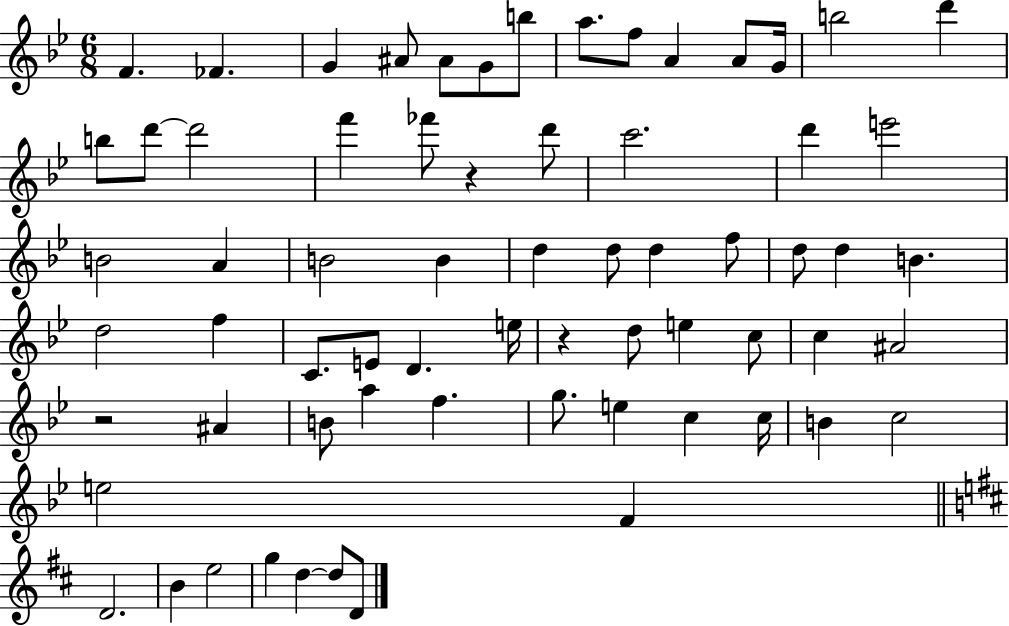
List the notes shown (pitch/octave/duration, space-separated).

F4/q. Fb4/q. G4/q A#4/e A#4/e G4/e B5/e A5/e. F5/e A4/q A4/e G4/s B5/h D6/q B5/e D6/e D6/h F6/q Fb6/e R/q D6/e C6/h. D6/q E6/h B4/h A4/q B4/h B4/q D5/q D5/e D5/q F5/e D5/e D5/q B4/q. D5/h F5/q C4/e. E4/e D4/q. E5/s R/q D5/e E5/q C5/e C5/q A#4/h R/h A#4/q B4/e A5/q F5/q. G5/e. E5/q C5/q C5/s B4/q C5/h E5/h F4/q D4/h. B4/q E5/h G5/q D5/q D5/e D4/e